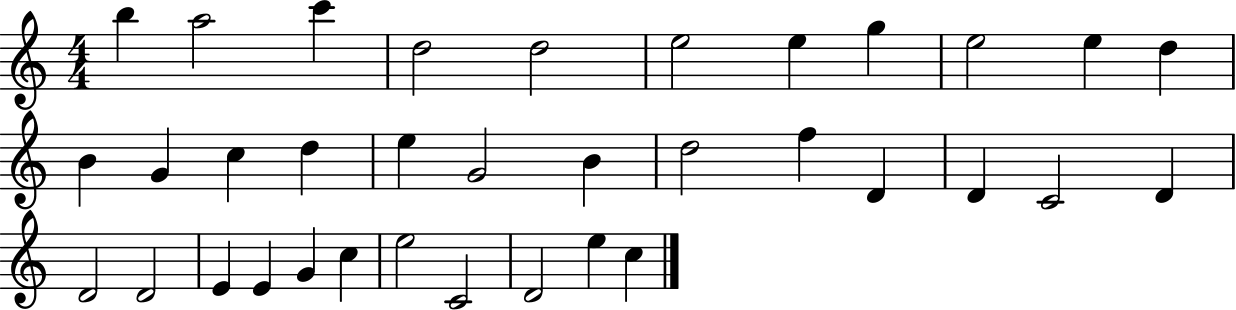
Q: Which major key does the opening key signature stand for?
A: C major